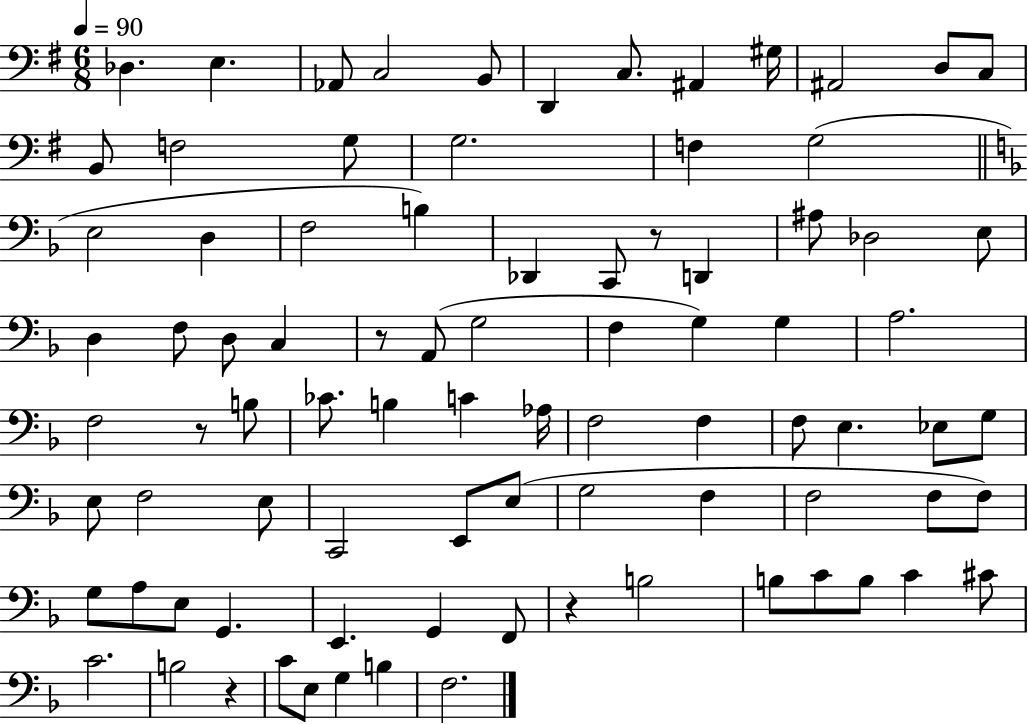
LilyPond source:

{
  \clef bass
  \numericTimeSignature
  \time 6/8
  \key g \major
  \tempo 4 = 90
  des4. e4. | aes,8 c2 b,8 | d,4 c8. ais,4 gis16 | ais,2 d8 c8 | \break b,8 f2 g8 | g2. | f4 g2( | \bar "||" \break \key f \major e2 d4 | f2 b4) | des,4 c,8 r8 d,4 | ais8 des2 e8 | \break d4 f8 d8 c4 | r8 a,8( g2 | f4 g4) g4 | a2. | \break f2 r8 b8 | ces'8. b4 c'4 aes16 | f2 f4 | f8 e4. ees8 g8 | \break e8 f2 e8 | c,2 e,8 e8( | g2 f4 | f2 f8 f8) | \break g8 a8 e8 g,4. | e,4. g,4 f,8 | r4 b2 | b8 c'8 b8 c'4 cis'8 | \break c'2. | b2 r4 | c'8 e8 g4 b4 | f2. | \break \bar "|."
}